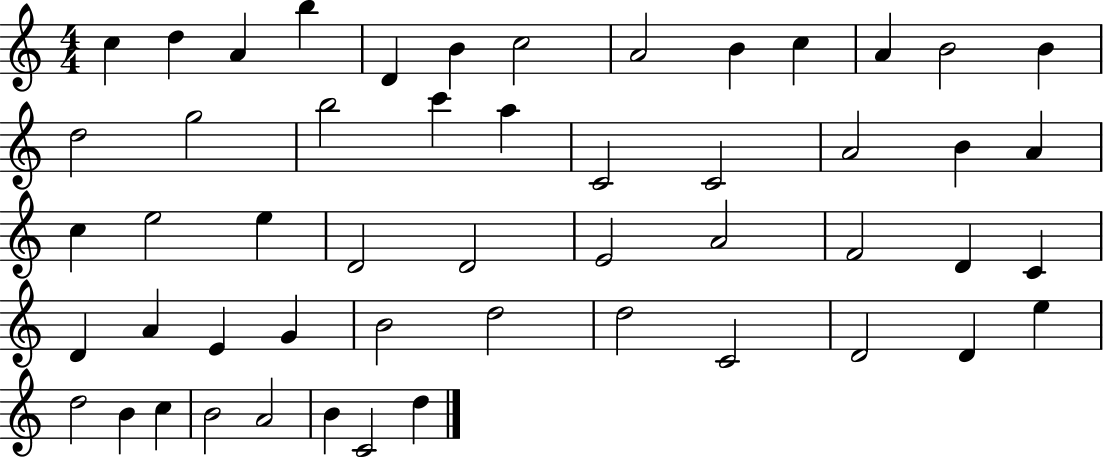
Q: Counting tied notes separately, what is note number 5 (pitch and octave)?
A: D4